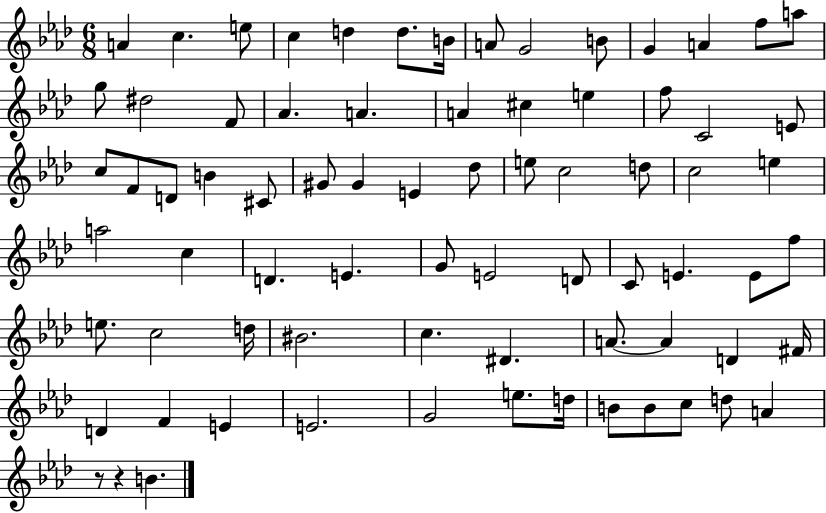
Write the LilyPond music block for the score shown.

{
  \clef treble
  \numericTimeSignature
  \time 6/8
  \key aes \major
  a'4 c''4. e''8 | c''4 d''4 d''8. b'16 | a'8 g'2 b'8 | g'4 a'4 f''8 a''8 | \break g''8 dis''2 f'8 | aes'4. a'4. | a'4 cis''4 e''4 | f''8 c'2 e'8 | \break c''8 f'8 d'8 b'4 cis'8 | gis'8 gis'4 e'4 des''8 | e''8 c''2 d''8 | c''2 e''4 | \break a''2 c''4 | d'4. e'4. | g'8 e'2 d'8 | c'8 e'4. e'8 f''8 | \break e''8. c''2 d''16 | bis'2. | c''4. dis'4. | a'8.~ a'4 d'4 fis'16 | \break d'4 f'4 e'4 | e'2. | g'2 e''8. d''16 | b'8 b'8 c''8 d''8 a'4 | \break r8 r4 b'4. | \bar "|."
}